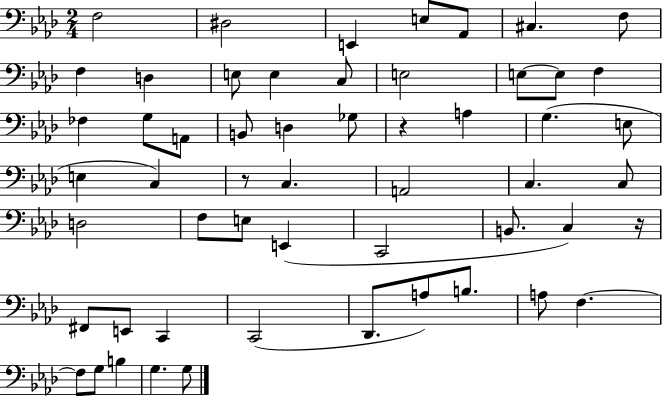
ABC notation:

X:1
T:
M:2/4
L:1/8
K:Ab clef=bass
F,4 | ^D,4 | =E,,2 =E, A,, | ^C,3 F, |
F,2 =D,2 | =E, =E,2 C, | =E,4 | =E,- =E, F,2 |
_F,2 G, =A,, | =B,, =D,2 _G, | z2 =A,2 | (G,3 =E, |
=E,2 C,2) | z C,3 | =A,,4 | C,3 C, |
=D,4 | F, =E, (=E,,2 | C,,4 | =B,,3/2 C,2) z/2 |
^F,, =E,, C,,2 | (C,,4 | D,,3/2 =A,) =B,3/2 | =A, F,3- |
F, G, =B,2 | G,3 G, |]